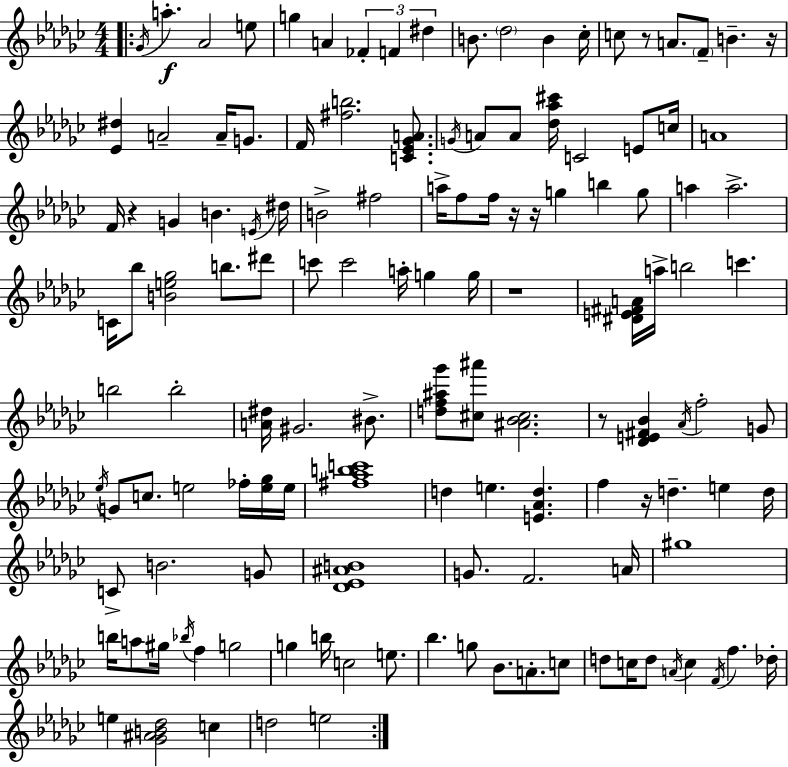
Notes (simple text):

{Gb4/s} A5/q. Ab4/h E5/e G5/q A4/q 3(Fb4/q F4/q D#5/q) B4/e. Db5/h B4/q Cb5/s C5/e R/e A4/e. F4/e B4/q. R/s [Eb4,D#5]/q A4/h A4/s G4/e. F4/s [F#5,B5]/h. [C4,Eb4,Gb4,A4]/e. {G4/s} A4/e A4/e [Db5,Ab5,C#6]/s C4/h E4/e C5/s A4/w F4/s R/q G4/q B4/q. {E4/s} D#5/s B4/h F#5/h A5/s F5/e F5/s R/s R/s G5/q B5/q G5/e A5/q A5/h. C4/s Bb5/e [B4,E5,Gb5]/h B5/e. D#6/e C6/e C6/h A5/s G5/q G5/s R/w [D#4,E4,F#4,A4]/s A5/s B5/h C6/q. B5/h B5/h [A4,D#5]/s G#4/h. B#4/e. [D5,F5,A#5,Gb6]/e [C#5,A#6]/e [A#4,Bb4,C#5]/h. R/e [Db4,E4,F#4,Bb4]/q {Ab4/s} F5/h G4/e {Eb5/s} G4/e C5/e. E5/h Fb5/s [E5,Gb5]/s E5/s [F#5,Ab5,B5,C6]/w D5/q E5/q. [E4,Ab4,D5]/q. F5/q R/s D5/q. E5/q D5/s C4/e B4/h. G4/e [Db4,Eb4,A#4,B4]/w G4/e. F4/h. A4/s G#5/w B5/s A5/e G#5/s {Bb5/s} F5/q G5/h G5/q B5/s C5/h E5/e. Bb5/q. G5/e Bb4/e. A4/e. C5/e D5/e C5/s D5/e {A4/s} C5/q {F4/s} F5/q. Db5/s E5/q [Gb4,A#4,B4,Db5]/h C5/q D5/h E5/h